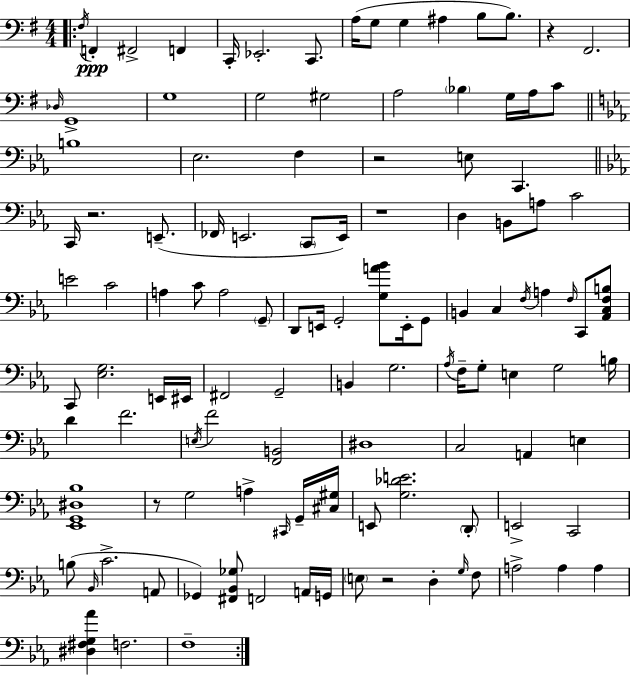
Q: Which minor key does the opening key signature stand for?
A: E minor